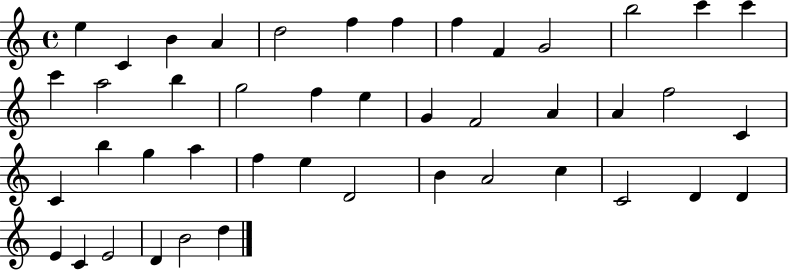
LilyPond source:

{
  \clef treble
  \time 4/4
  \defaultTimeSignature
  \key c \major
  e''4 c'4 b'4 a'4 | d''2 f''4 f''4 | f''4 f'4 g'2 | b''2 c'''4 c'''4 | \break c'''4 a''2 b''4 | g''2 f''4 e''4 | g'4 f'2 a'4 | a'4 f''2 c'4 | \break c'4 b''4 g''4 a''4 | f''4 e''4 d'2 | b'4 a'2 c''4 | c'2 d'4 d'4 | \break e'4 c'4 e'2 | d'4 b'2 d''4 | \bar "|."
}